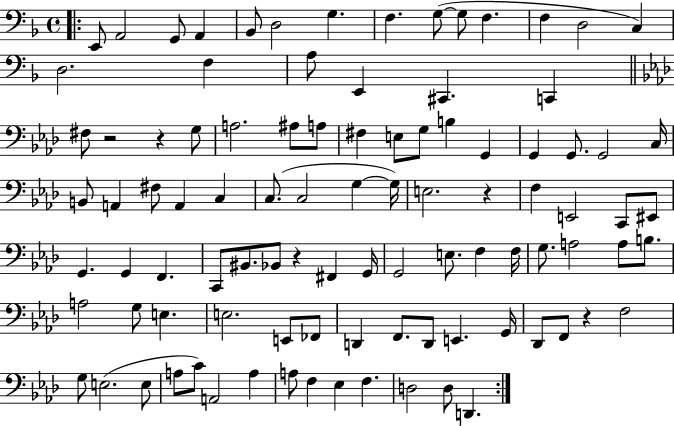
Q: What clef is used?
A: bass